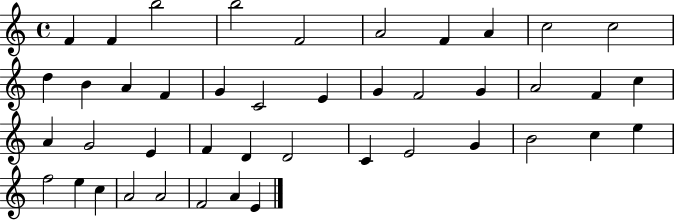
{
  \clef treble
  \time 4/4
  \defaultTimeSignature
  \key c \major
  f'4 f'4 b''2 | b''2 f'2 | a'2 f'4 a'4 | c''2 c''2 | \break d''4 b'4 a'4 f'4 | g'4 c'2 e'4 | g'4 f'2 g'4 | a'2 f'4 c''4 | \break a'4 g'2 e'4 | f'4 d'4 d'2 | c'4 e'2 g'4 | b'2 c''4 e''4 | \break f''2 e''4 c''4 | a'2 a'2 | f'2 a'4 e'4 | \bar "|."
}